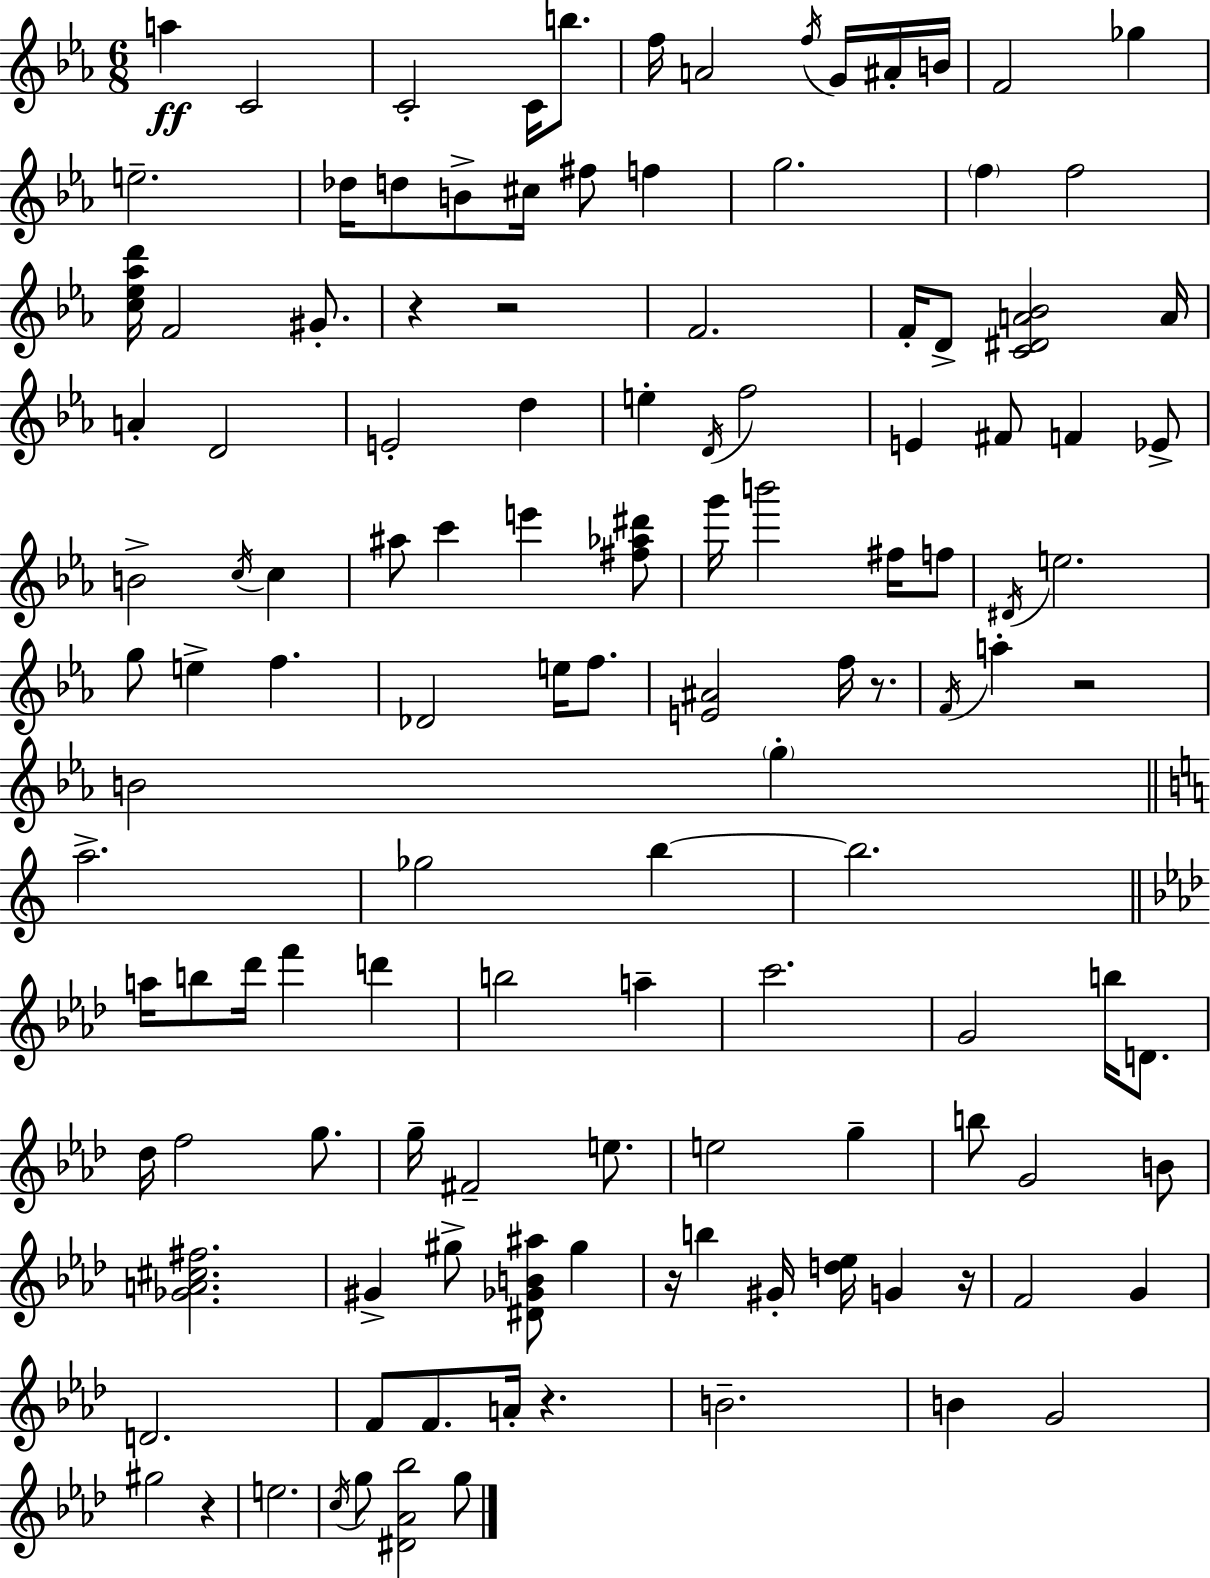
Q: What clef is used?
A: treble